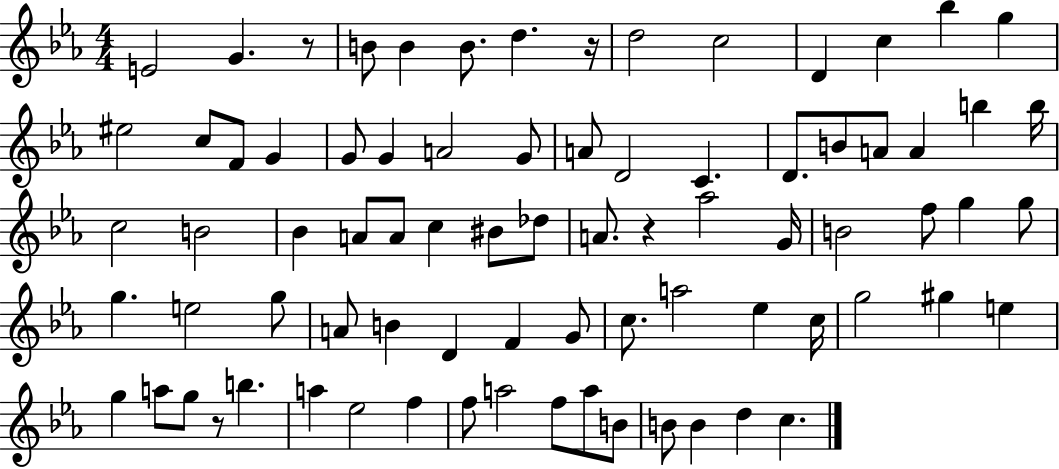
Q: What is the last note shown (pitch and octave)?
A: C5